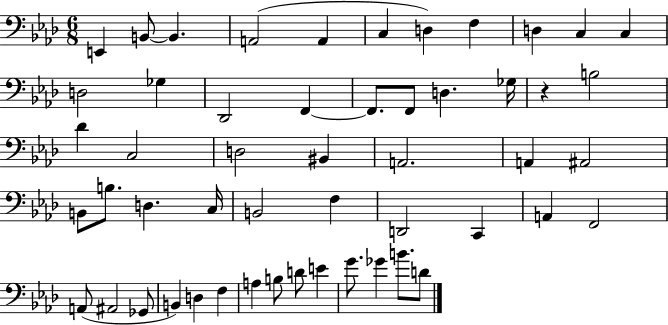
E2/q B2/e B2/q. A2/h A2/q C3/q D3/q F3/q D3/q C3/q C3/q D3/h Gb3/q Db2/h F2/q F2/e. F2/e D3/q. Gb3/s R/q B3/h Db4/q C3/h D3/h B#2/q A2/h. A2/q A#2/h B2/e B3/e. D3/q. C3/s B2/h F3/q D2/h C2/q A2/q F2/h A2/e A#2/h Gb2/e B2/q D3/q F3/q A3/q B3/e D4/e E4/q G4/e. Gb4/q B4/e. D4/e